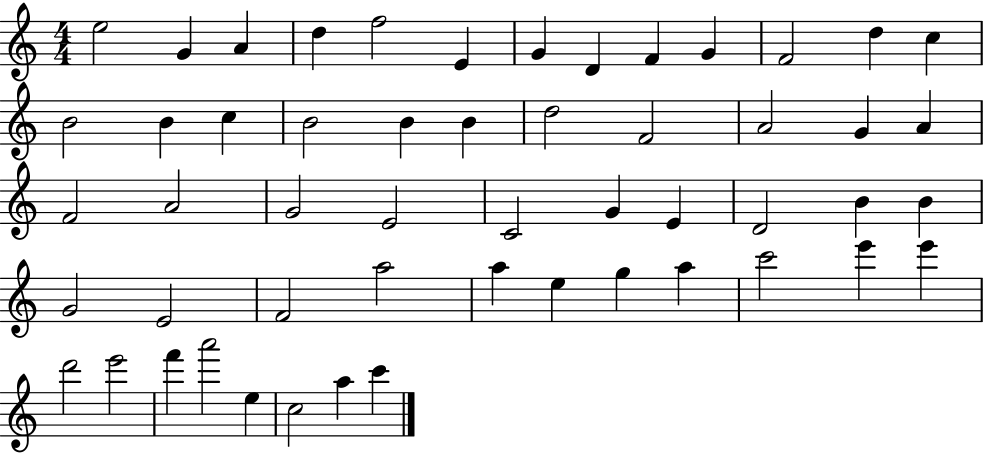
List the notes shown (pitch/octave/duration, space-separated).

E5/h G4/q A4/q D5/q F5/h E4/q G4/q D4/q F4/q G4/q F4/h D5/q C5/q B4/h B4/q C5/q B4/h B4/q B4/q D5/h F4/h A4/h G4/q A4/q F4/h A4/h G4/h E4/h C4/h G4/q E4/q D4/h B4/q B4/q G4/h E4/h F4/h A5/h A5/q E5/q G5/q A5/q C6/h E6/q E6/q D6/h E6/h F6/q A6/h E5/q C5/h A5/q C6/q